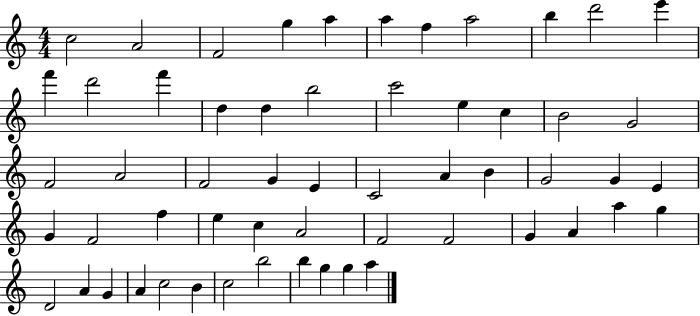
{
  \clef treble
  \numericTimeSignature
  \time 4/4
  \key c \major
  c''2 a'2 | f'2 g''4 a''4 | a''4 f''4 a''2 | b''4 d'''2 e'''4 | \break f'''4 d'''2 f'''4 | d''4 d''4 b''2 | c'''2 e''4 c''4 | b'2 g'2 | \break f'2 a'2 | f'2 g'4 e'4 | c'2 a'4 b'4 | g'2 g'4 e'4 | \break g'4 f'2 f''4 | e''4 c''4 a'2 | f'2 f'2 | g'4 a'4 a''4 g''4 | \break d'2 a'4 g'4 | a'4 c''2 b'4 | c''2 b''2 | b''4 g''4 g''4 a''4 | \break \bar "|."
}